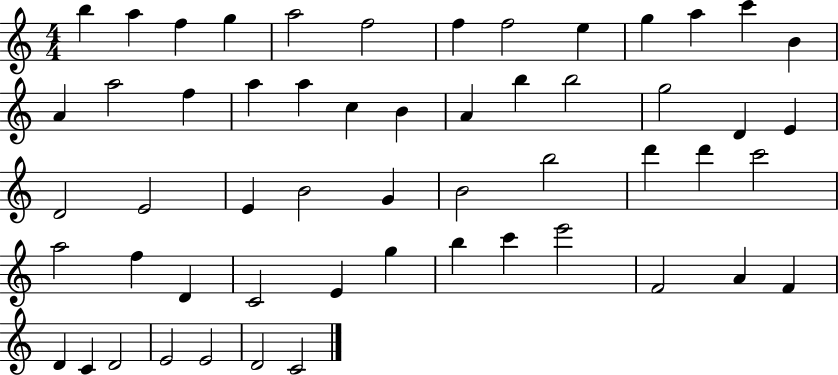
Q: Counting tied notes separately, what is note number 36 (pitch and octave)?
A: C6